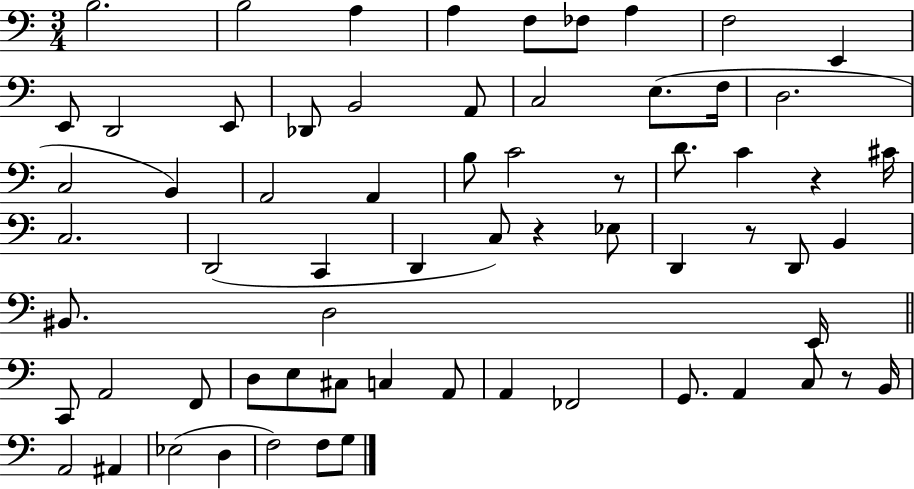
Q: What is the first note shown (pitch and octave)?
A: B3